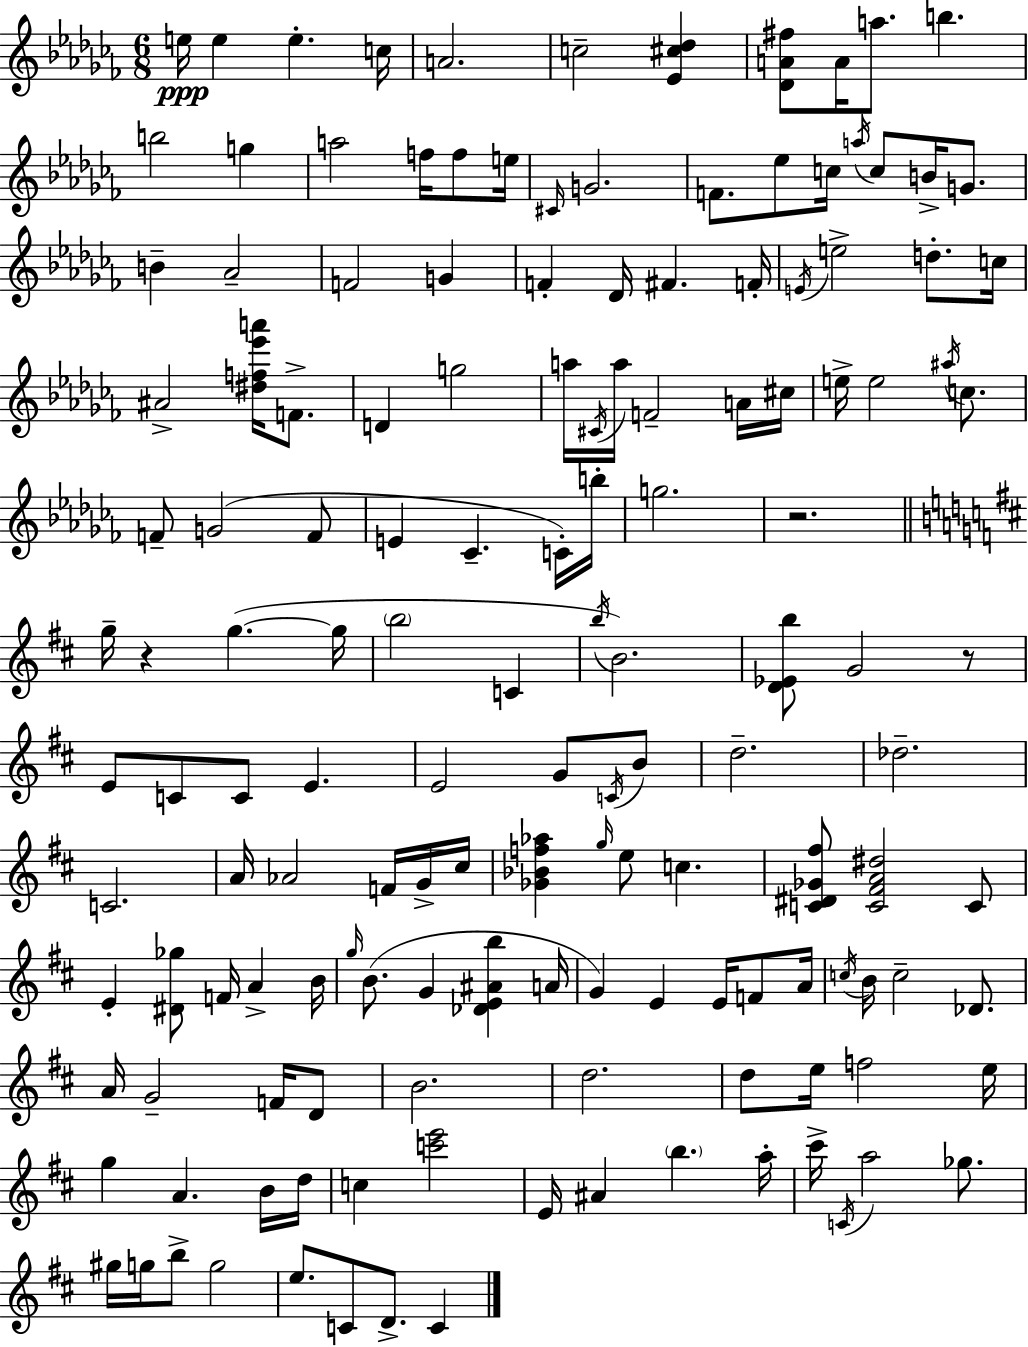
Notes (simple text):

E5/s E5/q E5/q. C5/s A4/h. C5/h [Eb4,C#5,Db5]/q [Db4,A4,F#5]/e A4/s A5/e. B5/q. B5/h G5/q A5/h F5/s F5/e E5/s {C#4/s} G4/h. F4/e. Eb5/e C5/s {A5/s} C5/e B4/s G4/e. B4/q Ab4/h F4/h G4/q F4/q Db4/s F#4/q. F4/s {E4/s} E5/h D5/e. C5/s A#4/h [D#5,F5,Eb6,A6]/s F4/e. D4/q G5/h A5/s {C#4/s} A5/s F4/h A4/s C#5/s E5/s E5/h {A#5/s} C5/e. F4/e G4/h F4/e E4/q Cb4/q. C4/s B5/s G5/h. R/h. G5/s R/q G5/q. G5/s B5/h C4/q {B5/s} B4/h. [D4,Eb4,B5]/e G4/h R/e E4/e C4/e C4/e E4/q. E4/h G4/e {C4/s} B4/e D5/h. Db5/h. C4/h. A4/s Ab4/h F4/s G4/s C#5/s [Gb4,Bb4,F5,Ab5]/q {G5/s} E5/e C5/q. [C4,D#4,Gb4,F#5]/e [C4,F#4,A4,D#5]/h C4/e E4/q [D#4,Gb5]/e F4/s A4/q B4/s {G5/s} B4/e. G4/q [Db4,E4,A#4,B5]/q A4/s G4/q E4/q E4/s F4/e A4/s {C5/s} B4/s C5/h Db4/e. A4/s G4/h F4/s D4/e B4/h. D5/h. D5/e E5/s F5/h E5/s G5/q A4/q. B4/s D5/s C5/q [C6,E6]/h E4/s A#4/q B5/q. A5/s C#6/s {C4/s} A5/h Gb5/e. G#5/s G5/s B5/e G5/h E5/e. C4/e D4/e. C4/q